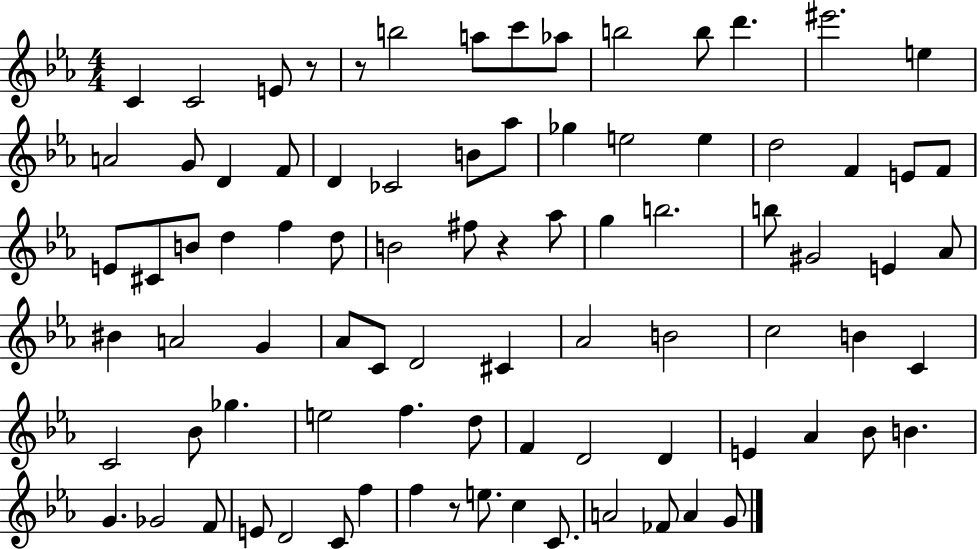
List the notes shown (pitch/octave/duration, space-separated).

C4/q C4/h E4/e R/e R/e B5/h A5/e C6/e Ab5/e B5/h B5/e D6/q. E#6/h. E5/q A4/h G4/e D4/q F4/e D4/q Cb4/h B4/e Ab5/e Gb5/q E5/h E5/q D5/h F4/q E4/e F4/e E4/e C#4/e B4/e D5/q F5/q D5/e B4/h F#5/e R/q Ab5/e G5/q B5/h. B5/e G#4/h E4/q Ab4/e B#4/q A4/h G4/q Ab4/e C4/e D4/h C#4/q Ab4/h B4/h C5/h B4/q C4/q C4/h Bb4/e Gb5/q. E5/h F5/q. D5/e F4/q D4/h D4/q E4/q Ab4/q Bb4/e B4/q. G4/q. Gb4/h F4/e E4/e D4/h C4/e F5/q F5/q R/e E5/e. C5/q C4/e. A4/h Fb4/e A4/q G4/e